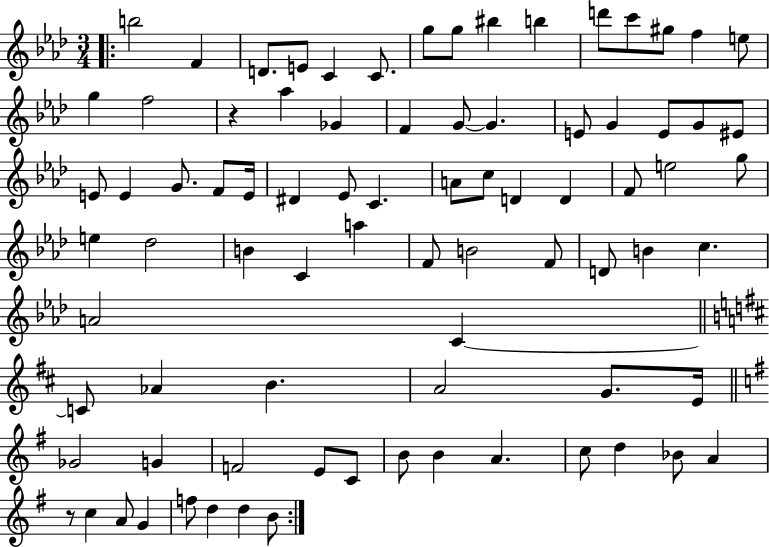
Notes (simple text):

B5/h F4/q D4/e. E4/e C4/q C4/e. G5/e G5/e B#5/q B5/q D6/e C6/e G#5/e F5/q E5/e G5/q F5/h R/q Ab5/q Gb4/q F4/q G4/e G4/q. E4/e G4/q E4/e G4/e E#4/e E4/e E4/q G4/e. F4/e E4/s D#4/q Eb4/e C4/q. A4/e C5/e D4/q D4/q F4/e E5/h G5/e E5/q Db5/h B4/q C4/q A5/q F4/e B4/h F4/e D4/e B4/q C5/q. A4/h C4/q C4/e Ab4/q B4/q. A4/h G4/e. E4/s Gb4/h G4/q F4/h E4/e C4/e B4/e B4/q A4/q. C5/e D5/q Bb4/e A4/q R/e C5/q A4/e G4/q F5/e D5/q D5/q B4/e